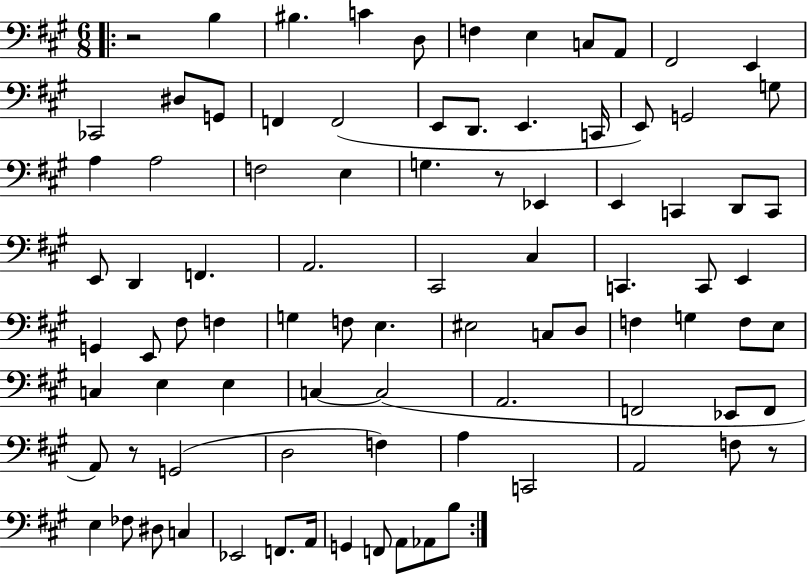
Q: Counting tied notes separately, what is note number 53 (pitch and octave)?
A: G3